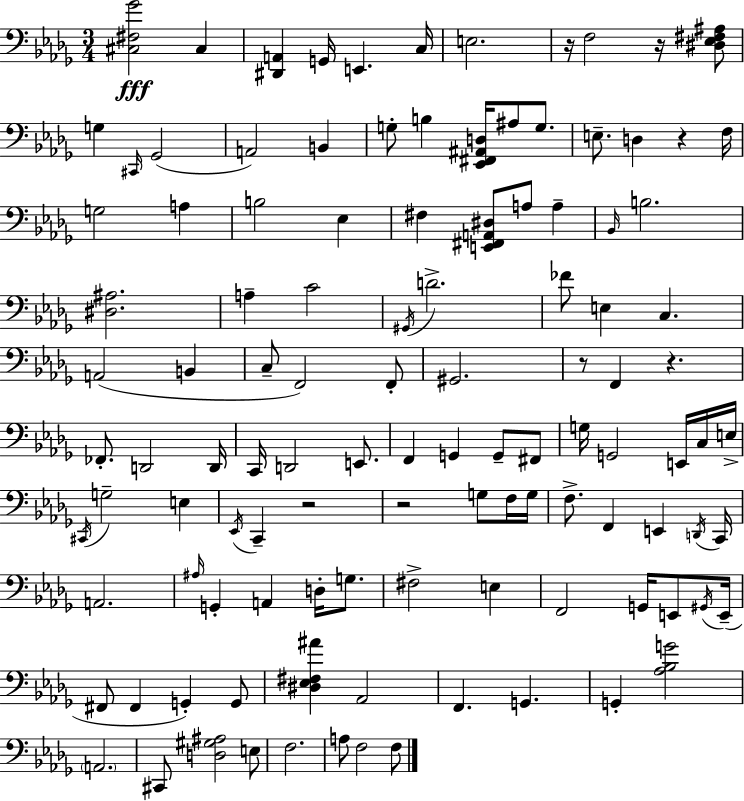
X:1
T:
M:3/4
L:1/8
K:Bbm clef=bass
!fff![^C,^F,G]4 ^C,2 | [^D,,=A,,]2 =G,,/2 =E,,3 C,/2 | =E,6 | z/2 F,4 z/2 [^D,E,^F,^A,] |
=G,2 {^C,,/2} (_G,,4 | =A,,4) =B,,2 | .=G, =B,2 [E,,^F,,^A,,=D,]/2 ^A, =G,3/2 | !tenuto!=E,3/2 =D,2 z2 F,/2 |
=G,4 =A,2 | =B,4 E,2 | ^F,2 [=E,,^F,,=A,,^D,] =A, !tenuto!=A,2 | {B,,/2} =B,6 |
[^D,^A,]6 | !tenuto!=A,2 C4 | {/^G,,/2} !accent!=D6 | _F =E,2 C,3 |
(=A,,4 =B,,2 | !tenuto!C, F,,4) .F,, | ^G,,6 | z F,,2 z3 |
._F,,3/2 =D,,4 =D,,/2 | C,,/2 =D,,4 =E,,3/2 | F,,2 =G,,2 !tenuto!=G,, ^F,, | =G,/2 =G,,4 =E,,/2 C,/2 !accent!=E,/2 |
{/^C,,/2} !tenuto!=G,4 =E,2 | {/E,,/2} !tenuto!C,,2 z4 | z4 =G, F,/2 =G,/2 | !accent!F,3/2 F,,2 =E,,2 {/=D,,/2} C,,/2 |
=A,,6 | {^A,/2} .=G,,2 =A,,2 .=D,/2 =G,3/2 | !accent!^F,4 =E,2 | F,,4 =G,,/2 =E,, {/^G,,/2} (!tenuto!=E,,/2 |
^F,, ^F,,2 .=G,,2) =G,, | [^D,E,^F,^A]2 _A,,4 | F,,3 =G,,3 | .=G,,2 [A,B,=G]4 |
=A,,6 | ^C,, [=D,^G,^A,]4 =E, | F,6 | =A, F,4 F, |]